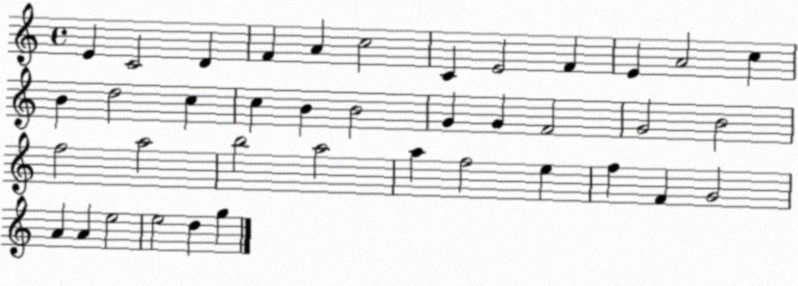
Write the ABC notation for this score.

X:1
T:
M:C
L:1/8
K:C
E2 C4 D2 | F2 A2 c4 | C2 E4 F2 | E2 A4 c2 |
B2 d4 c2 | c2 B2 B4 | G2 G2 F4 | G4 B4 |
f4 a4 | b4 a4 | a2 f4 e2 | f2 F2 G4 |
A2 A2 e4 | e4 d2 g2 |]